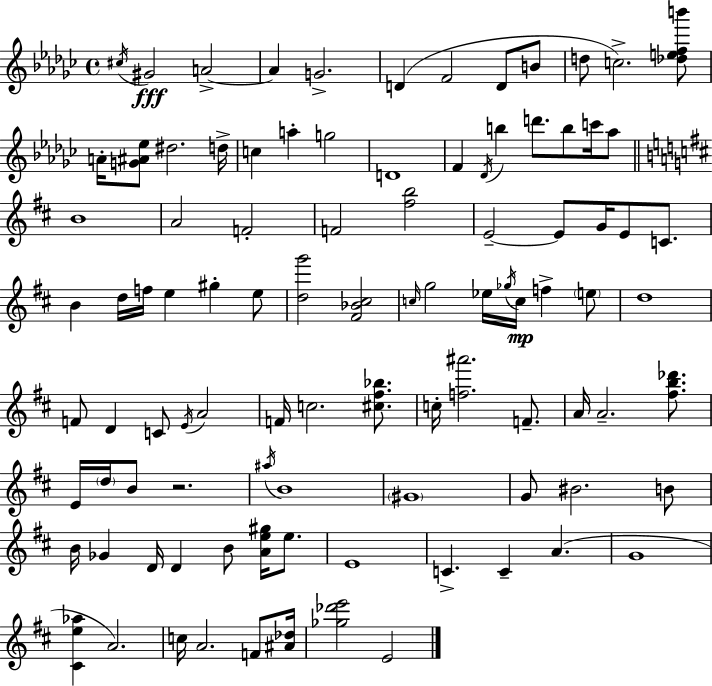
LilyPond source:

{
  \clef treble
  \time 4/4
  \defaultTimeSignature
  \key ees \minor
  \acciaccatura { cis''16 }\fff gis'2 a'2->~ | a'4 g'2.-> | d'4( f'2 d'8 b'8 | d''8 c''2.->) <des'' e'' f'' b'''>8 | \break a'16-. <g' ais' ees''>8 dis''2. d''16-> | c''4 a''4-. g''2 | d'1 | f'4 \acciaccatura { des'16 } b''4 d'''8. b''8 c'''16 aes''8 | \break \bar "||" \break \key b \minor b'1 | a'2 f'2-. | f'2 <fis'' b''>2 | e'2--~ e'8 g'16 e'8 c'8. | \break b'4 d''16 f''16 e''4 gis''4-. e''8 | <d'' g'''>2 <fis' bes' cis''>2 | \grace { c''16 } g''2 ees''16 \acciaccatura { ges''16 }\mp c''16 f''4-> \parenthesize e''8 | d''1 | \break f'8 d'4 c'8 \acciaccatura { e'16 } a'2 | f'16 c''2. <cis'' fis'' bes''>8. | c''16-. <f'' ais'''>2. f'8.-- | a'16 a'2.-- <fis'' b'' des'''>8. | \break e'16 \parenthesize d''16 b'8 r2. | \acciaccatura { ais''16 } b'1 | \parenthesize gis'1 | g'8 bis'2. b'8 | \break b'16 ges'4 d'16 d'4 b'8 <a' e'' gis''>16 e''8. | e'1 | c'4.-> c'4-- a'4.( | g'1 | \break <cis' e'' aes''>4 a'2.) | c''16 a'2. f'8 <ais' des''>16 | <ges'' des''' e'''>2 e'2 | \bar "|."
}